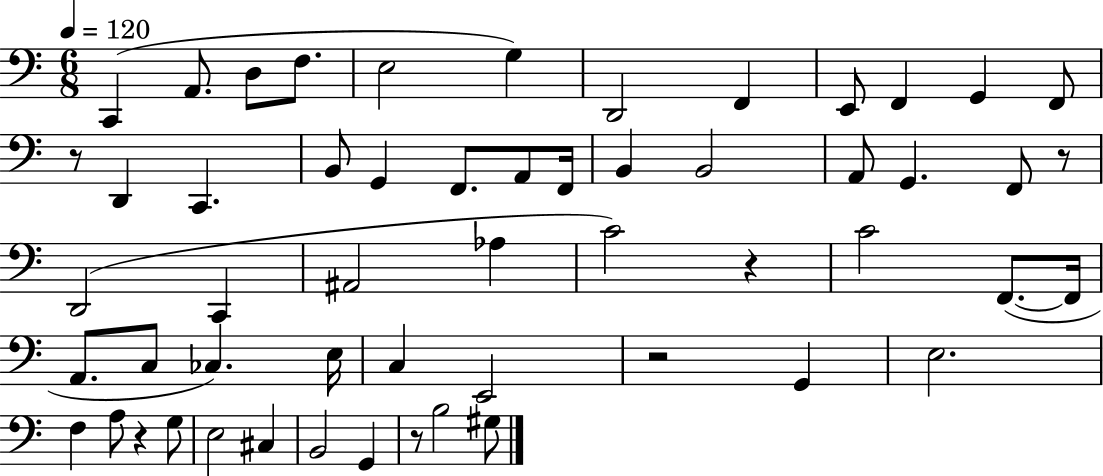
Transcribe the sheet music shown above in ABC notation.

X:1
T:
M:6/8
L:1/8
Q:1/4=120
K:C clef=bass
(C,,2 A,,3/2 D, F,3/2 | E,4 G,2) | D,,4 F,,2 | E,, F,,2 G,,2 F,, |
z D,,2 C,,3 | B,, G,,2 F,,3/2 A,, F,,/2 | B,,2 B,,4 | A,, G,,3 F,, z |
(D,,4 C,,2 | ^A,,4 _A,2 | C4) z2 | C4 (F,,3/2- F,,/2 |
A,,3/2 C, _C,3) E,/2 | C,2 E,,4 | z4 G,,2 | E,6 |
F,2 A, z2 G, | E,4 ^C,2 | B,,4 G,,2 | z B,4 ^G, |]